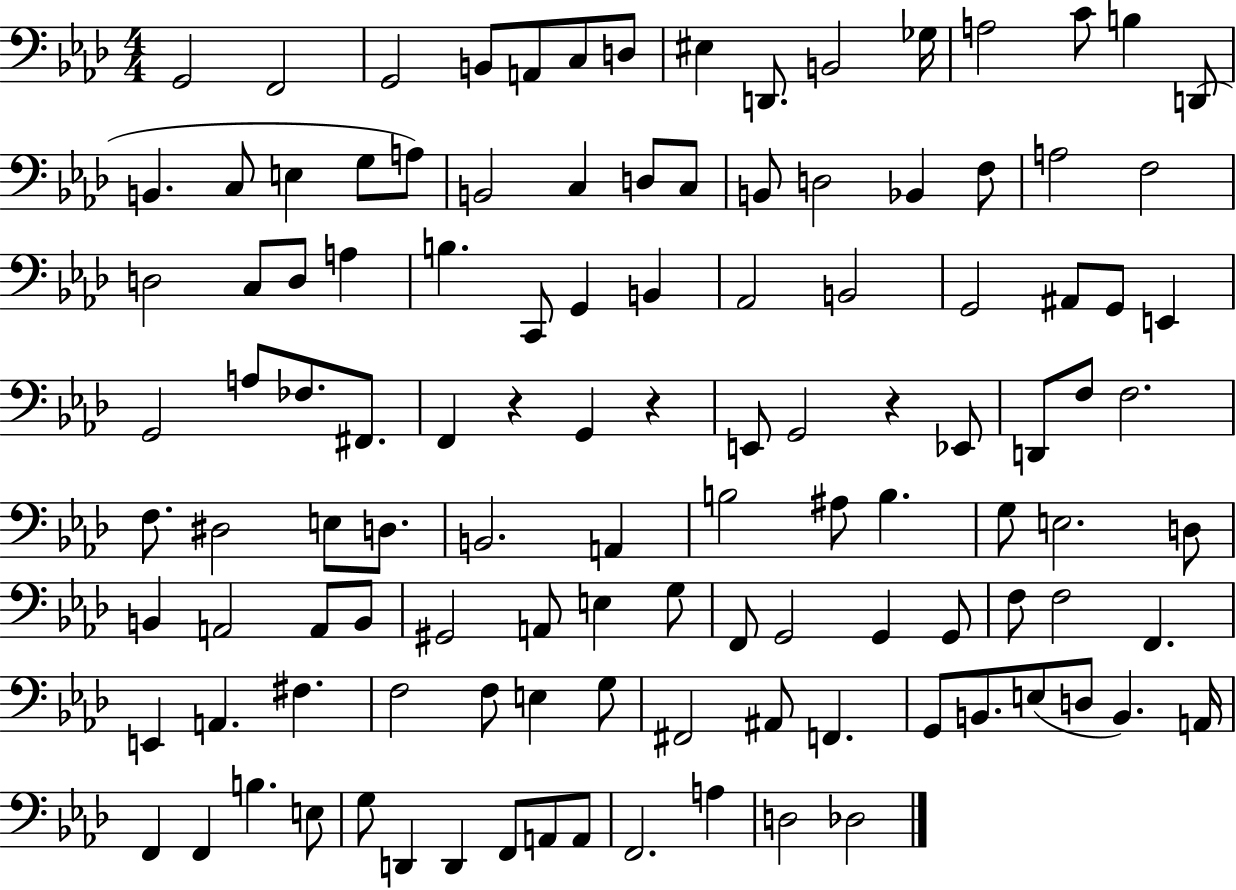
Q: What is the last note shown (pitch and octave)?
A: Db3